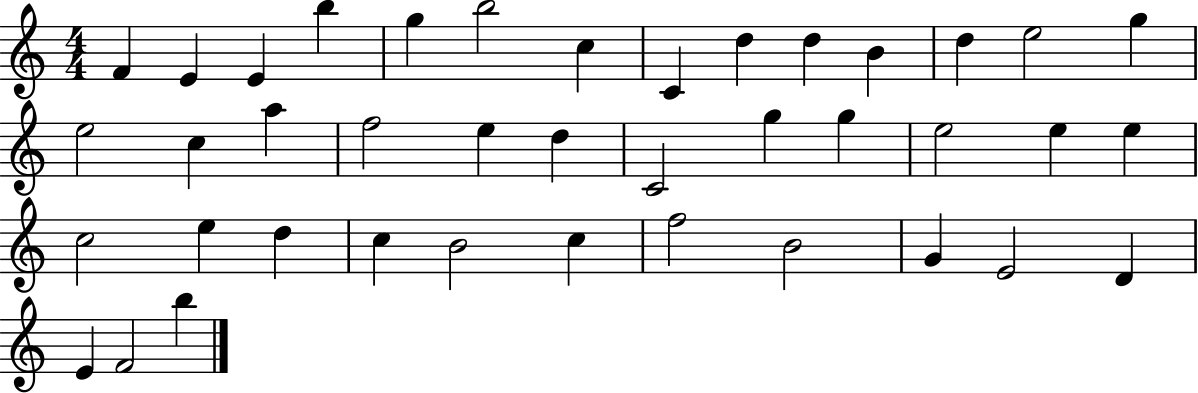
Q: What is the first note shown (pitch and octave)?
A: F4